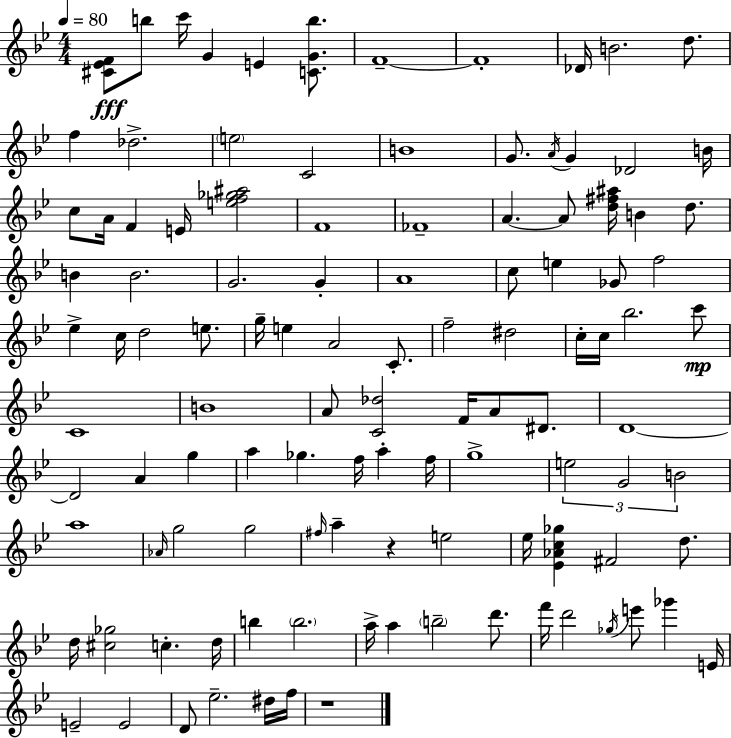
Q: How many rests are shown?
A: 2